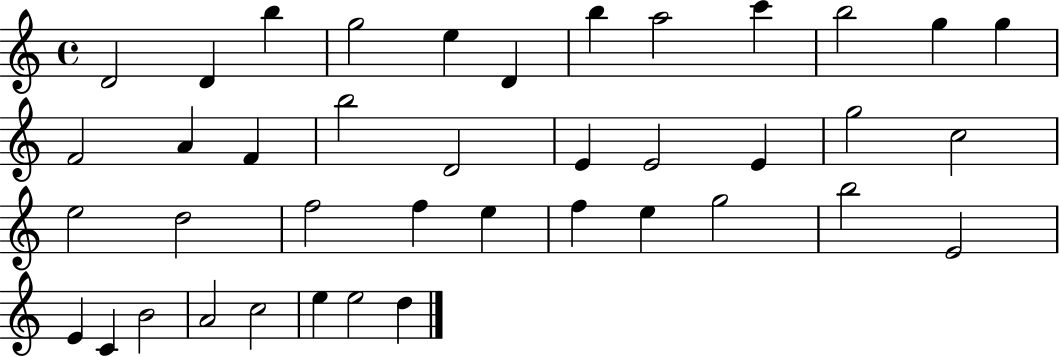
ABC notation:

X:1
T:
M:C
L:1/8
K:C
D4 D2 b2 | g4 e2 D2 | b2 a4 c'2 | b4 g2 g2 |
F4 A2 F2 | b4 D4 | E2 E4 E2 | g4 c4 |
e4 d4 | f4 f2 e2 | f2 e2 g4 | b4 E4 |
E2 C2 B4 | A4 c4 | e2 e4 d2 |]